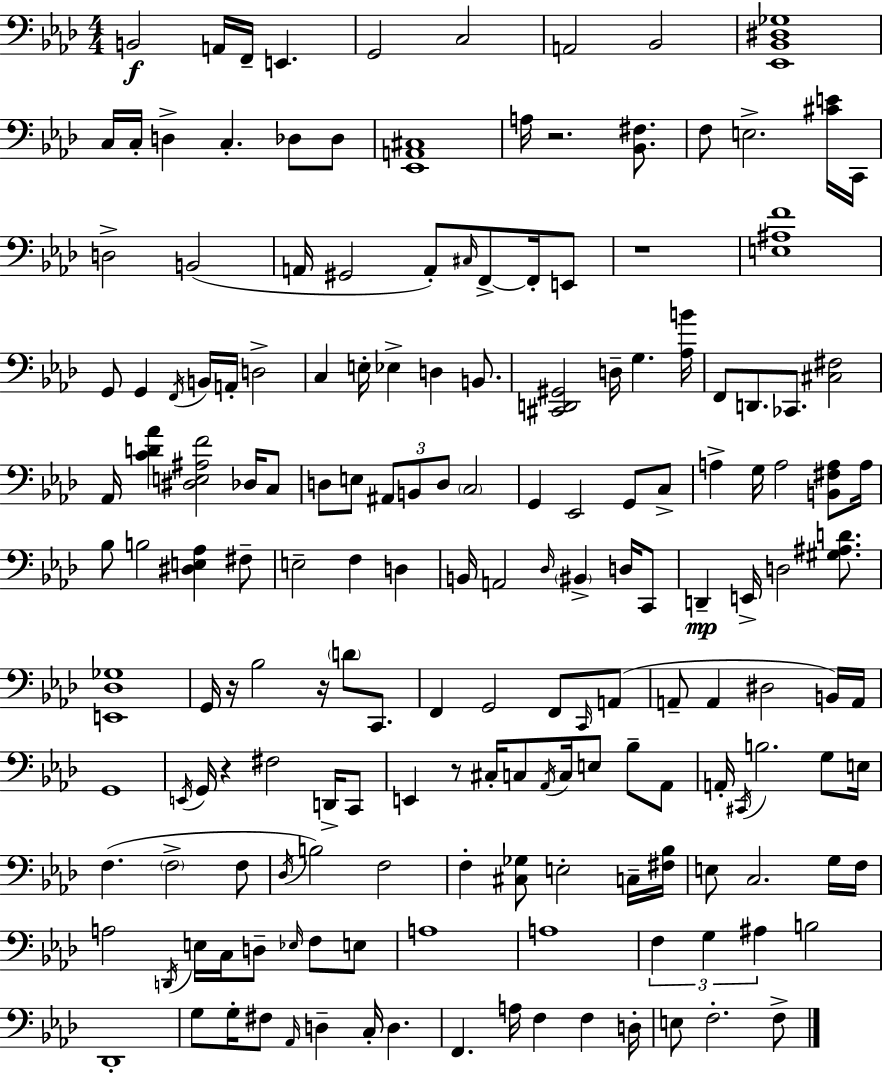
{
  \clef bass
  \numericTimeSignature
  \time 4/4
  \key aes \major
  b,2\f a,16 f,16-- e,4. | g,2 c2 | a,2 bes,2 | <ees, bes, dis ges>1 | \break c16 c16-. d4-> c4.-. des8 des8 | <ees, a, cis>1 | a16 r2. <bes, fis>8. | f8 e2.-> <cis' e'>16 c,16 | \break d2-> b,2( | a,16 gis,2 a,8-.) \grace { cis16 } f,8->~ f,16-. e,8 | r1 | <e ais f'>1 | \break g,8 g,4 \acciaccatura { f,16 } b,16 a,16-. d2-> | c4 e16-. ees4-> d4 b,8. | <cis, d, gis,>2 d16-- g4. <aes b'>16 | f,8 d,8. ces,8. <cis fis>2 | \break aes,16 <c' d' aes'>4 <dis e ais f'>2 des16 c8 | d8 e8 \tuplet 3/2 { ais,8 b,8 d8 } \parenthesize c2 | g,4 ees,2 g,8 c8-> | a4-> g16 a2 <b, fis a>8 a16 | \break bes8 b2 <dis e aes>4 fis8-- | e2-- f4 d4 | b,16 a,2 \grace { des16 } \parenthesize bis,4-> d16 c,8 | d,4--\mp e,16-> d2 <gis ais d'>8. | \break <e, des ges>1 | g,16 r16 bes2 r16 \parenthesize d'8 c,8. | f,4 g,2 f,8 \grace { c,16 } a,8( | a,8-- a,4 dis2 b,16) a,16 | \break g,1 | \acciaccatura { e,16 } g,16 r4 fis2 d,16-> c,8 | e,4 r8 cis16-. c8 \acciaccatura { aes,16 } c16 e8 bes8-- aes,8 | a,16-. \acciaccatura { cis,16 } b2. g8 e16 | \break f4.( \parenthesize f2-> f8 | \acciaccatura { des16 } b2) f2 | f4-. <cis ges>8 e2-. c16-- <fis bes>16 | e8 c2. g16 f16 | \break a2 \acciaccatura { d,16 } e16 c16 d8-- \grace { ees16 } f8 e8 | a1 | a1 | \tuplet 3/2 { f4 g4 ais4 } b2 | \break des,1-. | g8 g16-. fis8 \grace { aes,16 } d4-- c16-. d4. | f,4. a16 f4 f4 d16-. | e8 f2.-. f8-> | \break \bar "|."
}